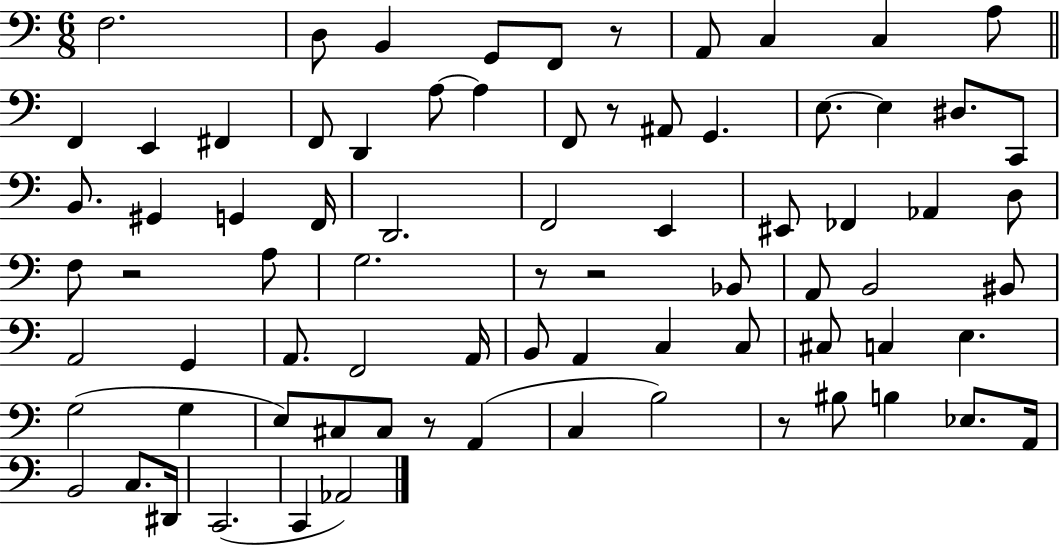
F3/h. D3/e B2/q G2/e F2/e R/e A2/e C3/q C3/q A3/e F2/q E2/q F#2/q F2/e D2/q A3/e A3/q F2/e R/e A#2/e G2/q. E3/e. E3/q D#3/e. C2/e B2/e. G#2/q G2/q F2/s D2/h. F2/h E2/q E#2/e Fb2/q Ab2/q D3/e F3/e R/h A3/e G3/h. R/e R/h Bb2/e A2/e B2/h B#2/e A2/h G2/q A2/e. F2/h A2/s B2/e A2/q C3/q C3/e C#3/e C3/q E3/q. G3/h G3/q E3/e C#3/e C#3/e R/e A2/q C3/q B3/h R/e B#3/e B3/q Eb3/e. A2/s B2/h C3/e. D#2/s C2/h. C2/q Ab2/h